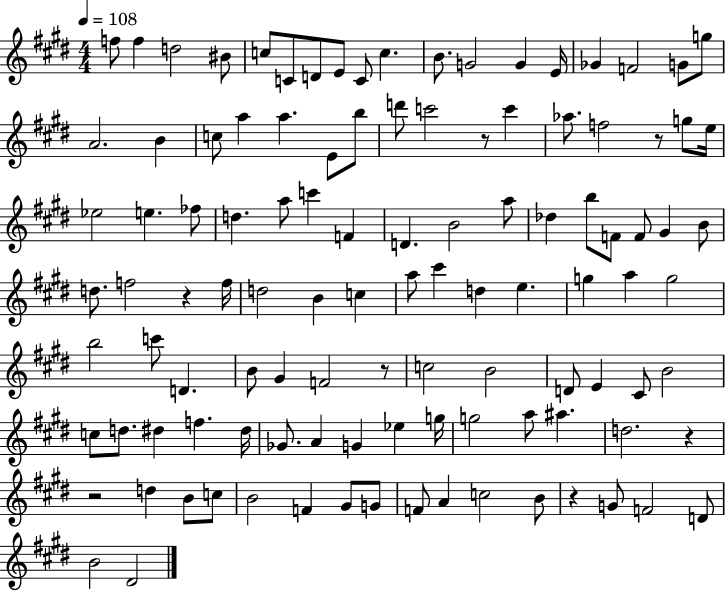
{
  \clef treble
  \numericTimeSignature
  \time 4/4
  \key e \major
  \tempo 4 = 108
  f''8 f''4 d''2 bis'8 | c''8 c'8 d'8 e'8 c'8 c''4. | b'8. g'2 g'4 e'16 | ges'4 f'2 g'8 g''8 | \break a'2. b'4 | c''8 a''4 a''4. e'8 b''8 | d'''8 c'''2 r8 c'''4 | aes''8. f''2 r8 g''8 e''16 | \break ees''2 e''4. fes''8 | d''4. a''8 c'''4 f'4 | d'4. b'2 a''8 | des''4 b''8 f'8 f'8 gis'4 b'8 | \break d''8. f''2 r4 f''16 | d''2 b'4 c''4 | a''8 cis'''4 d''4 e''4. | g''4 a''4 g''2 | \break b''2 c'''8 d'4. | b'8 gis'4 f'2 r8 | c''2 b'2 | d'8 e'4 cis'8 b'2 | \break c''8 d''8. dis''4 f''4. dis''16 | ges'8. a'4 g'4 ees''4 g''16 | g''2 a''8 ais''4. | d''2. r4 | \break r2 d''4 b'8 c''8 | b'2 f'4 gis'8 g'8 | f'8 a'4 c''2 b'8 | r4 g'8 f'2 d'8 | \break b'2 dis'2 | \bar "|."
}